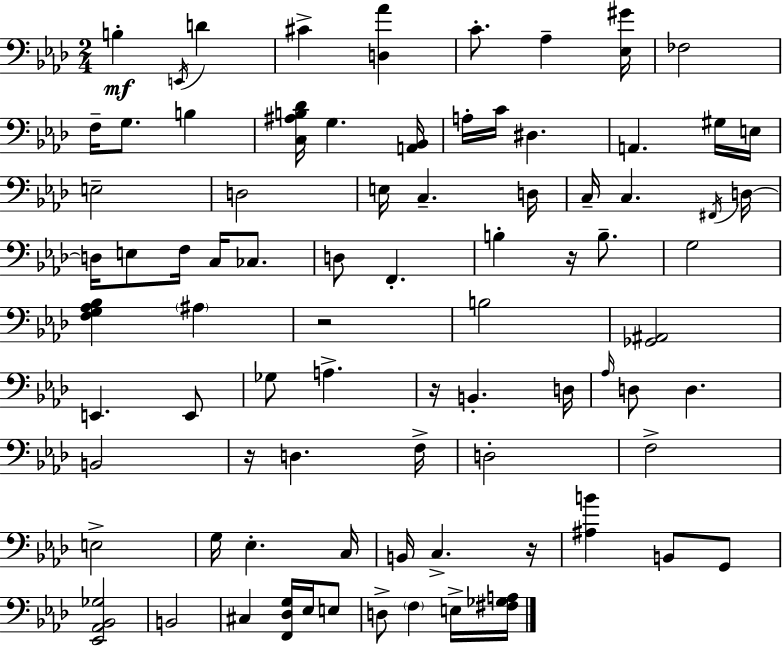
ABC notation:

X:1
T:
M:2/4
L:1/8
K:Fm clef=bass
!mf!.=B,2 {/=E,,/2} =D2 | !accent!^C2 [=D,A]2 | .C3/2 !tenuto!A,2 [E,^G]/2 | _F,4 |
!tenuto!F,/2 G,3/2 =B,2 | [C,^A,=B,D]/2 G,3 [=A,,_B,,]/2 | .=A,/2 C/2 ^D,3 | =A,,3 ^G,/2 =E,/2 |
!tenuto!=E,4 | =D,4 | =E,/2 !tenuto!C,3 =D,/2 | !tenuto!C,/2 C,3 {/^F,,/2} =D,/2- |
=D,/2 =E, F,/2 C,/2 _C,3/2 | =D, .F,,3 | .=B,2 z/2 !tenuto!=B,3/2 | G,4 |
[F,G,A,B,]2 ^A,2 | z4 | =B,4 | [_G,,^A,,]4 |
=E,,3 =E,, | _G, !accent!=A,3 | z/2 .=B,,3 =D,/2 | {A,/2} =D, =D,3 |
=B,,4 | z/2 =D,3 !accent!F,/2 | .=D,4 | !accent!F,4 |
!accent!=E,4 | G,/2 .E,3 C,/2 | =B,,/2 !accent!C,3 z/2 | [^A,=B]2 =B,, G,, |
[E,,A,,B,,_G,]4 | =B,,4 | ^C,2 [F,,D,G,]/2 E,/2 =E, | !accent!=D, F,2 !accent!=E,/2 [^F,_G,=A,]/2 |]